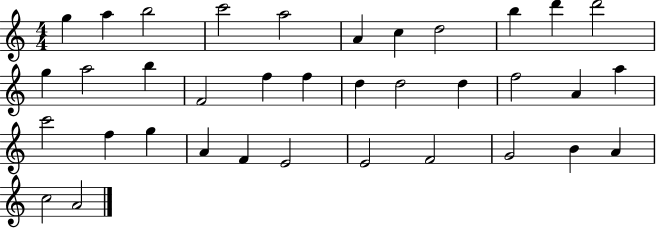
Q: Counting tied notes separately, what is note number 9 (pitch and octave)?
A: B5